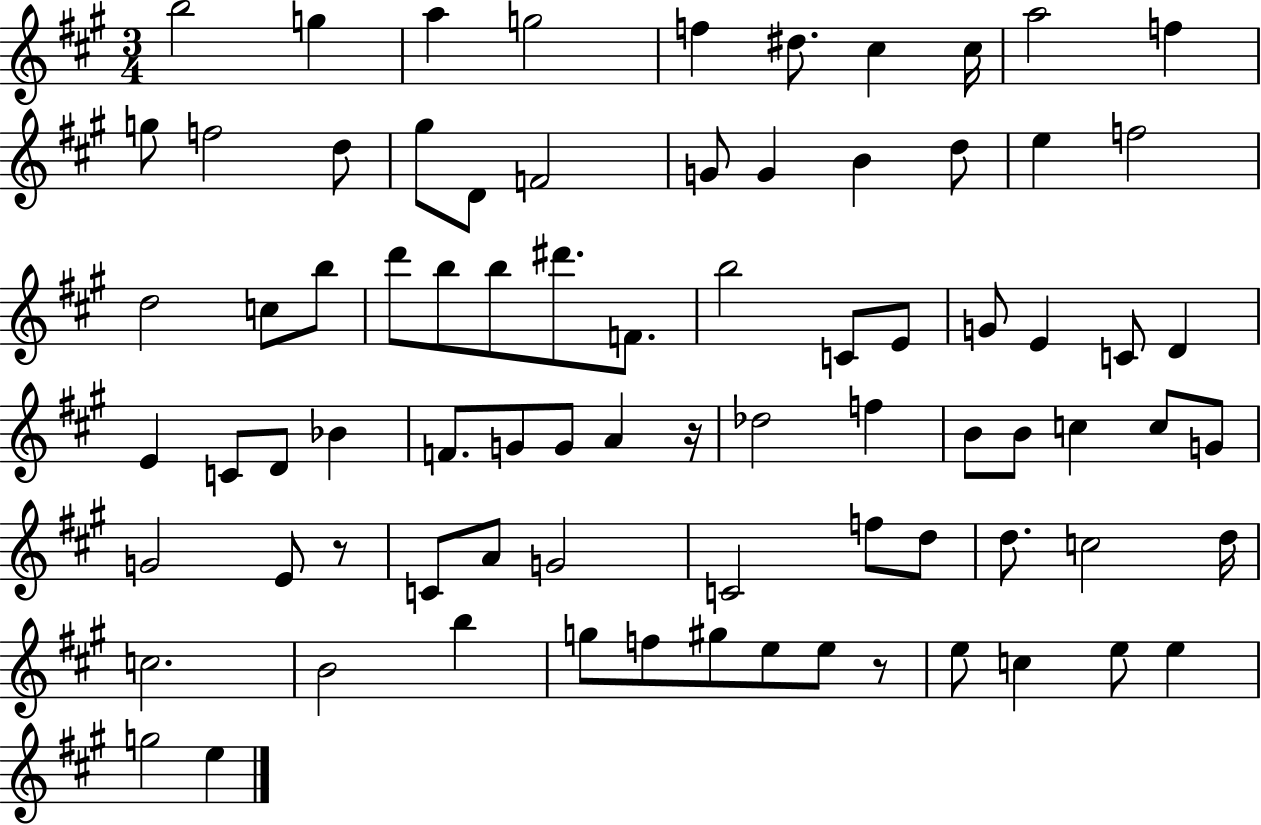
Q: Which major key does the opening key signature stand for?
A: A major